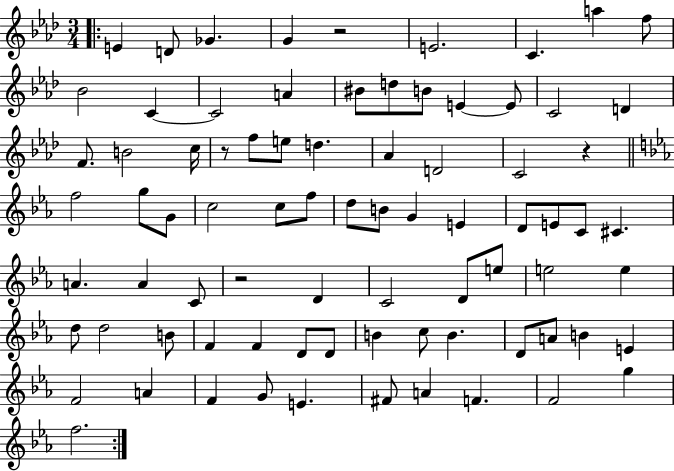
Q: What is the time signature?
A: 3/4